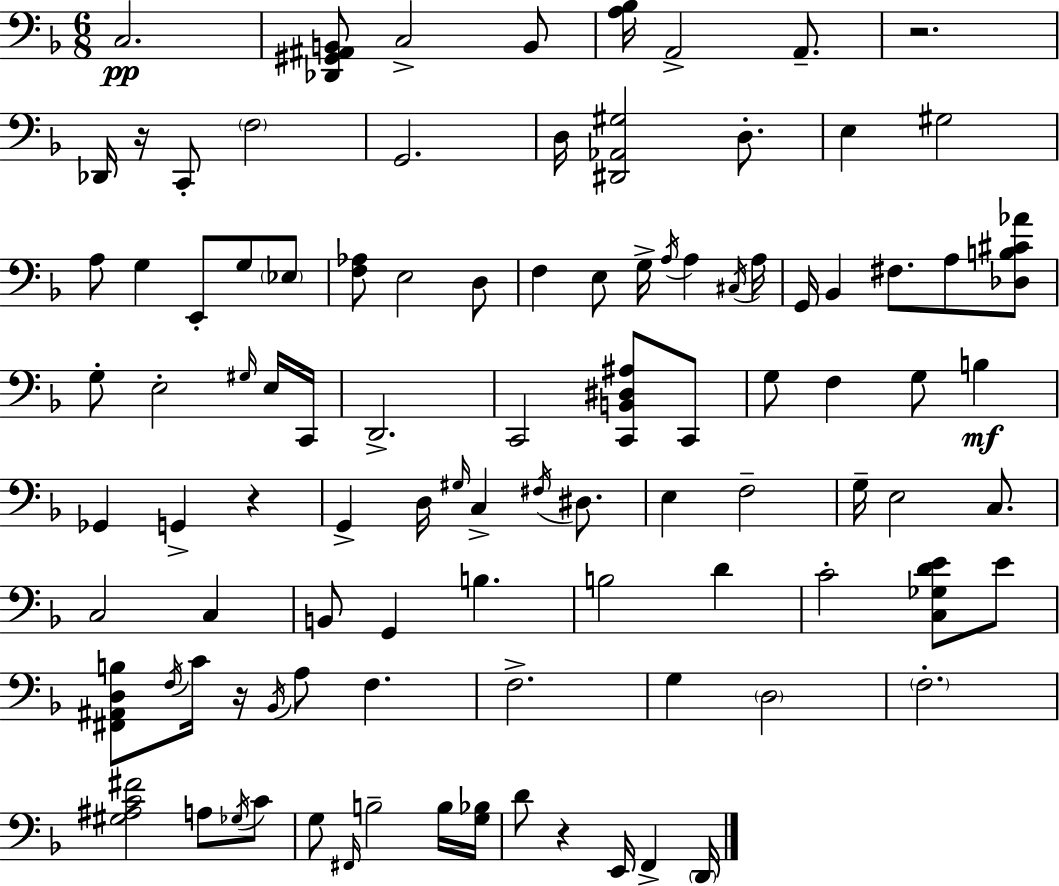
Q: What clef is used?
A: bass